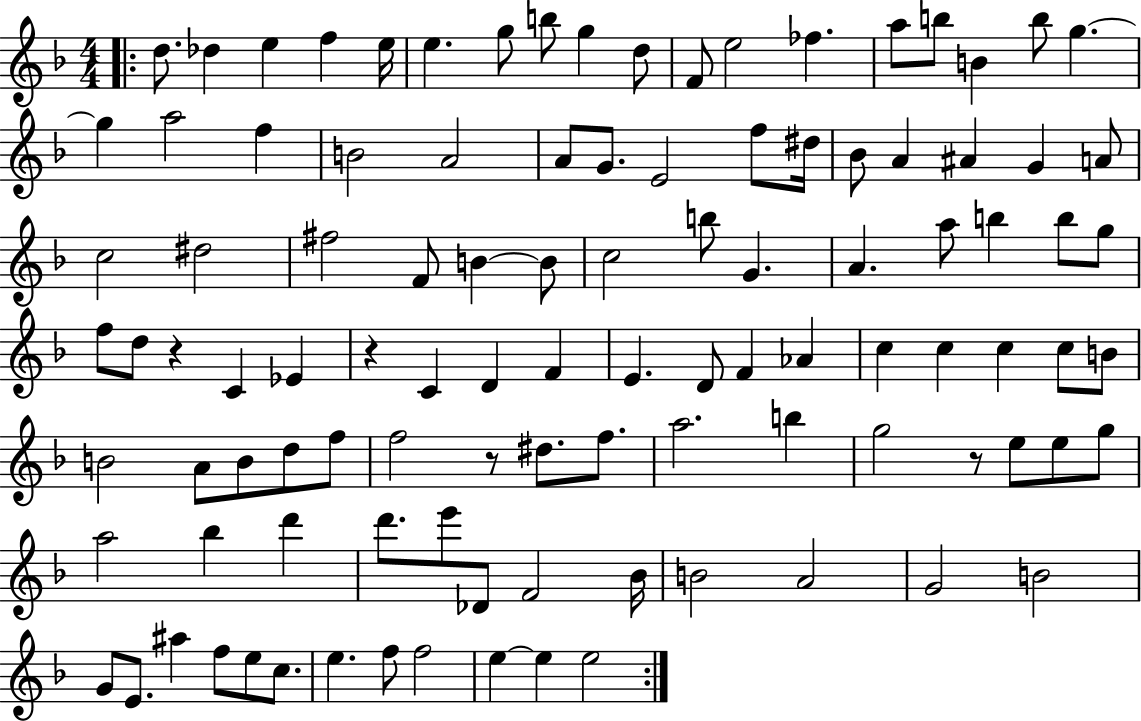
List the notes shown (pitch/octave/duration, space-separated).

D5/e. Db5/q E5/q F5/q E5/s E5/q. G5/e B5/e G5/q D5/e F4/e E5/h Fb5/q. A5/e B5/e B4/q B5/e G5/q. G5/q A5/h F5/q B4/h A4/h A4/e G4/e. E4/h F5/e D#5/s Bb4/e A4/q A#4/q G4/q A4/e C5/h D#5/h F#5/h F4/e B4/q B4/e C5/h B5/e G4/q. A4/q. A5/e B5/q B5/e G5/e F5/e D5/e R/q C4/q Eb4/q R/q C4/q D4/q F4/q E4/q. D4/e F4/q Ab4/q C5/q C5/q C5/q C5/e B4/e B4/h A4/e B4/e D5/e F5/e F5/h R/e D#5/e. F5/e. A5/h. B5/q G5/h R/e E5/e E5/e G5/e A5/h Bb5/q D6/q D6/e. E6/e Db4/e F4/h Bb4/s B4/h A4/h G4/h B4/h G4/e E4/e. A#5/q F5/e E5/e C5/e. E5/q. F5/e F5/h E5/q E5/q E5/h